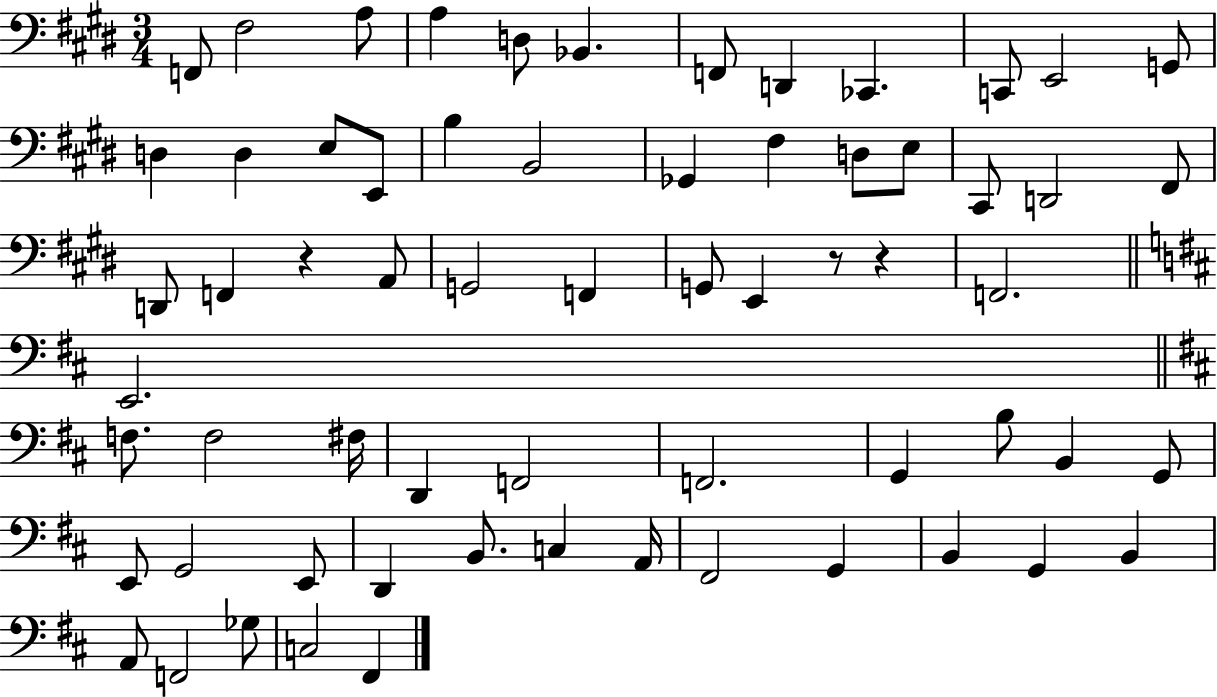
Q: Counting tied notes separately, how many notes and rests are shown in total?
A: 64